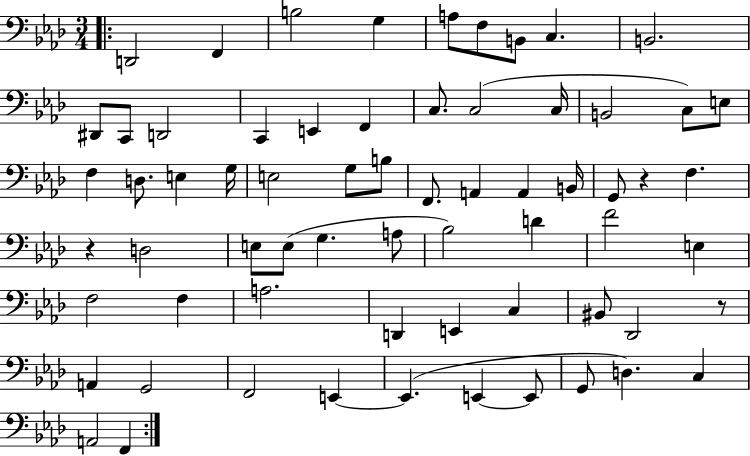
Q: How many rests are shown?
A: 3